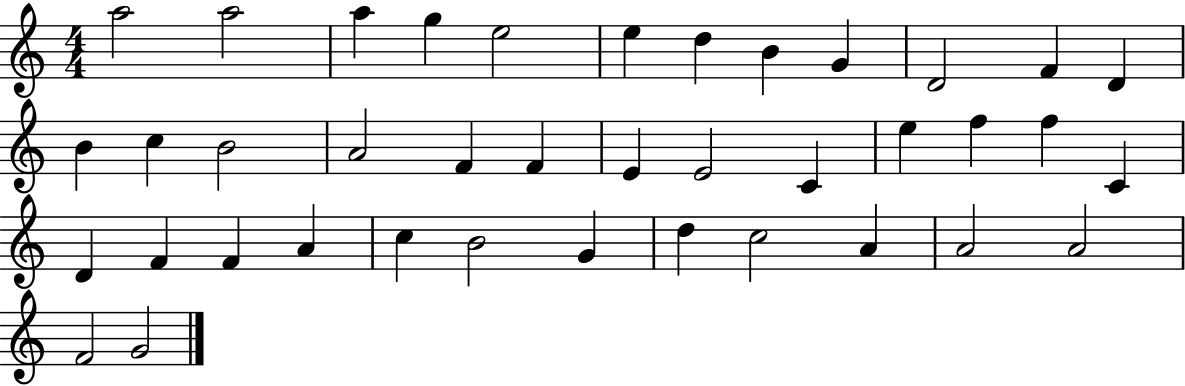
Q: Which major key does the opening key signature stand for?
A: C major